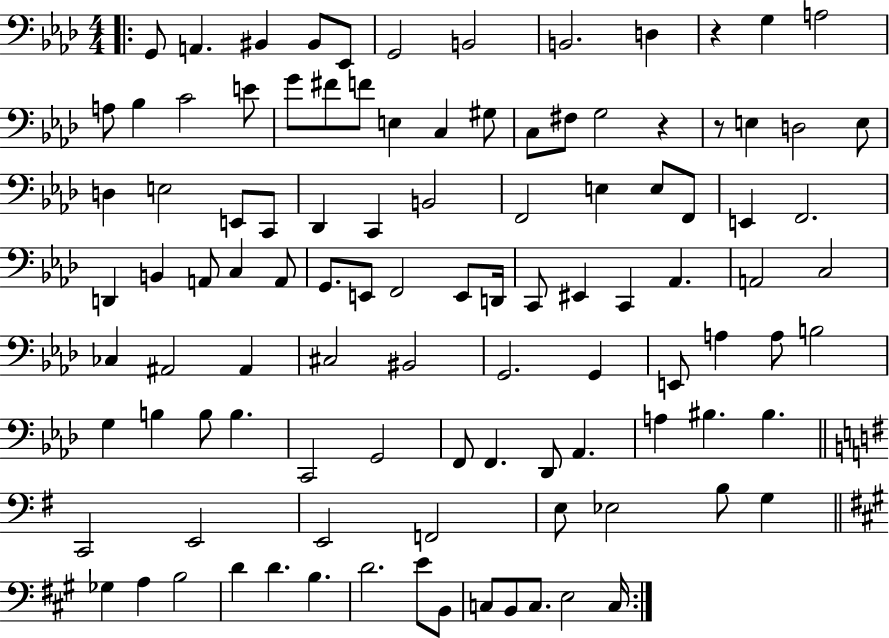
G2/e A2/q. B#2/q B#2/e Eb2/e G2/h B2/h B2/h. D3/q R/q G3/q A3/h A3/e Bb3/q C4/h E4/e G4/e F#4/e F4/e E3/q C3/q G#3/e C3/e F#3/e G3/h R/q R/e E3/q D3/h E3/e D3/q E3/h E2/e C2/e Db2/q C2/q B2/h F2/h E3/q E3/e F2/e E2/q F2/h. D2/q B2/q A2/e C3/q A2/e G2/e. E2/e F2/h E2/e D2/s C2/e E#2/q C2/q Ab2/q. A2/h C3/h Cb3/q A#2/h A#2/q C#3/h B#2/h G2/h. G2/q E2/e A3/q A3/e B3/h G3/q B3/q B3/e B3/q. C2/h G2/h F2/e F2/q. Db2/e Ab2/q. A3/q B#3/q. B#3/q. C2/h E2/h E2/h F2/h E3/e Eb3/h B3/e G3/q Gb3/q A3/q B3/h D4/q D4/q. B3/q. D4/h. E4/e B2/e C3/e B2/e C3/e. E3/h C3/s